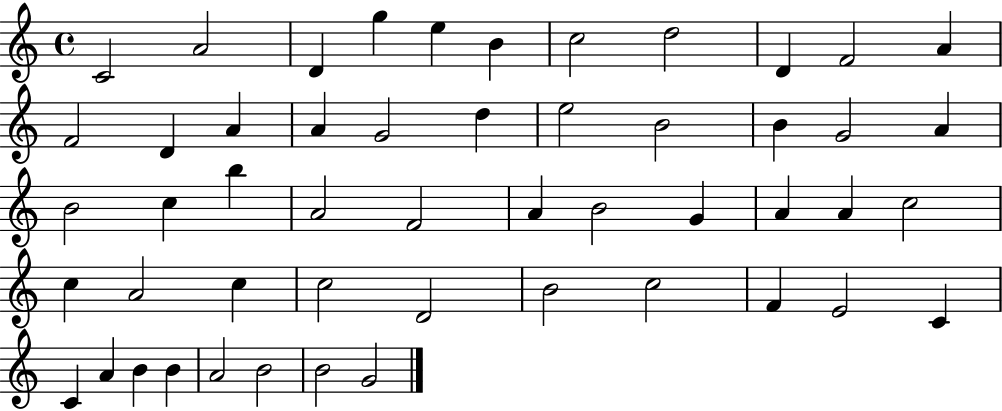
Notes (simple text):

C4/h A4/h D4/q G5/q E5/q B4/q C5/h D5/h D4/q F4/h A4/q F4/h D4/q A4/q A4/q G4/h D5/q E5/h B4/h B4/q G4/h A4/q B4/h C5/q B5/q A4/h F4/h A4/q B4/h G4/q A4/q A4/q C5/h C5/q A4/h C5/q C5/h D4/h B4/h C5/h F4/q E4/h C4/q C4/q A4/q B4/q B4/q A4/h B4/h B4/h G4/h